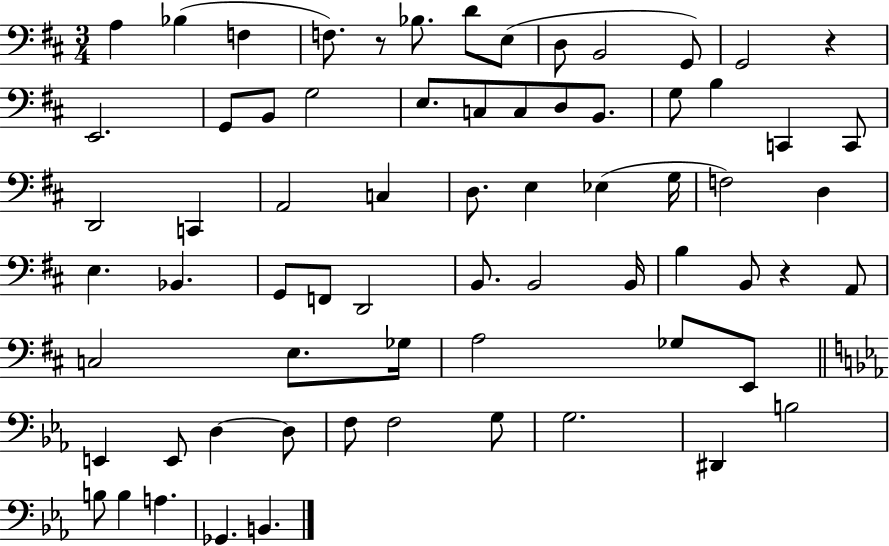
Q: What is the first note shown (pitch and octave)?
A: A3